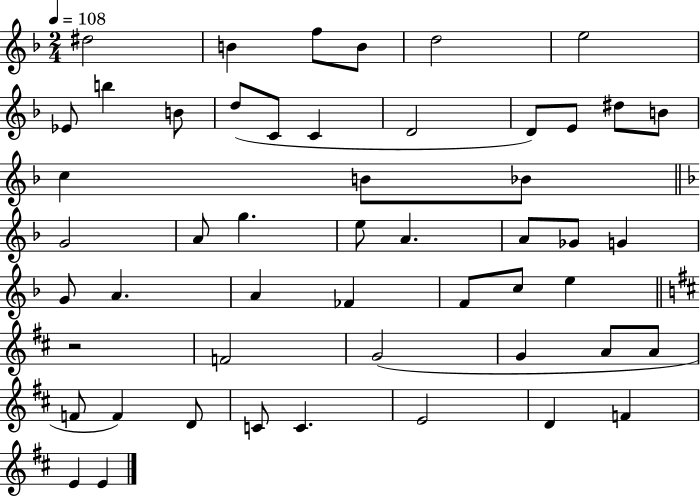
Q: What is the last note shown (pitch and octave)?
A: E4